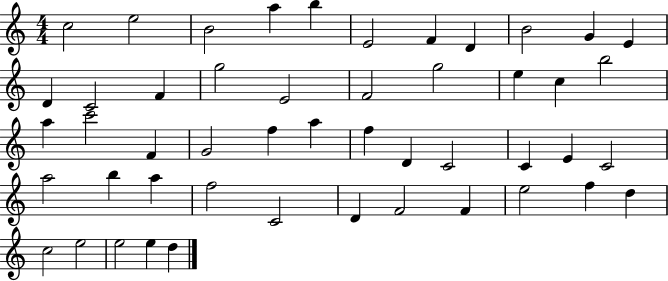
C5/h E5/h B4/h A5/q B5/q E4/h F4/q D4/q B4/h G4/q E4/q D4/q C4/h F4/q G5/h E4/h F4/h G5/h E5/q C5/q B5/h A5/q C6/h F4/q G4/h F5/q A5/q F5/q D4/q C4/h C4/q E4/q C4/h A5/h B5/q A5/q F5/h C4/h D4/q F4/h F4/q E5/h F5/q D5/q C5/h E5/h E5/h E5/q D5/q